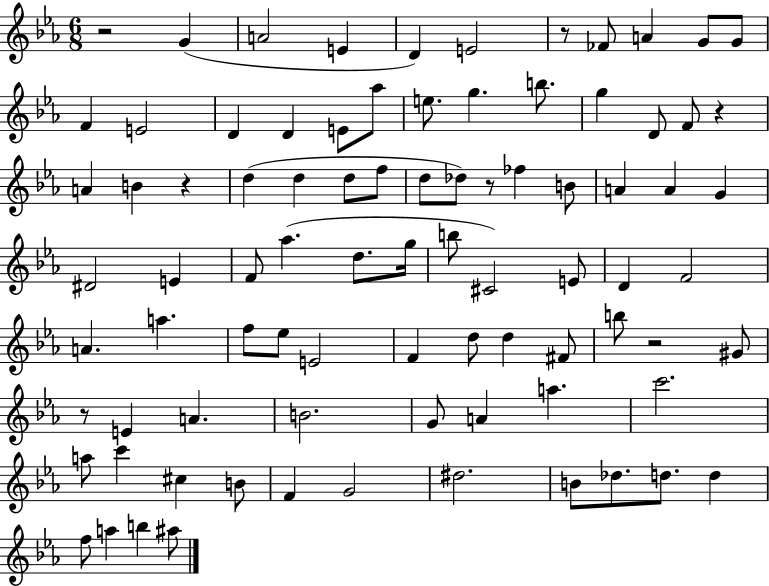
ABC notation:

X:1
T:
M:6/8
L:1/8
K:Eb
z4 (G2 | =A4 =E2 | D2) =E4 | z _F =A2 G G |
F2 =E4 | D2 D2 =E a | =e3/2 g3 =b3/2 | g2 D F z2 |
=A2 =B2 z2 | (d2 d2 d f | d _d) z _f2 =B | =A2 =A2 G2 |
^D4 =E2 | F (a3 d3/2 g/2 | =b ^C4) =E | D2 F4 |
=A3 =a3 | f e =E4 | F2 d d2 ^F | =b z4 ^G |
z =E2 =A3 | =B6 | G =A2 =a3 | c'6 |
=a c'2 ^c2 =B | F2 G4 | ^d6 | =B _d3/2 =d3/2 =d2 |
f =a2 =b2 ^a |]